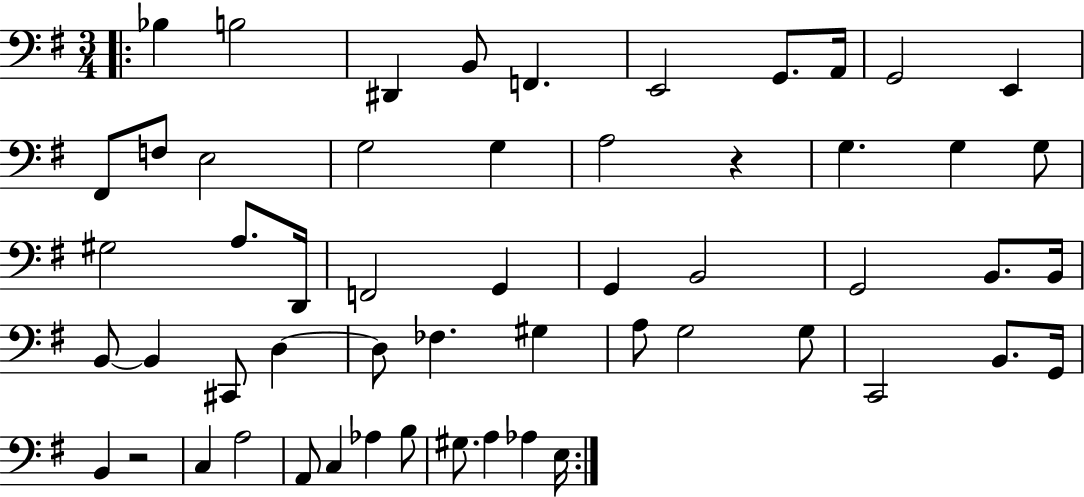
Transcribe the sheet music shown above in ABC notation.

X:1
T:
M:3/4
L:1/8
K:G clef=bass
|: _B,2 =B,4 | ^D,,2 B,, =F,,3 | E,,4 G,,3/2 A,,/2 | G,,4 E,,2 |
F,, =F, E,4 | G,4 G,2 | A,4 z2 | G,3 G,2 G, |
^G,4 A,3/2 D,,/2 | =F,,4 G,,2 | G,,2 B,,4 | G,,4 B,,3/2 B,,/2 |
B,,- B,,2 ^C,, D,2- | D, _F,3 ^G,2 | A, G,4 G, | C,,4 B,,3/2 G,,/2 |
B,,2 z4 | C,2 A,4 | A,, C,2 _A,2 B, | ^G,3/2 A,2 _A,2 E,/2 :|